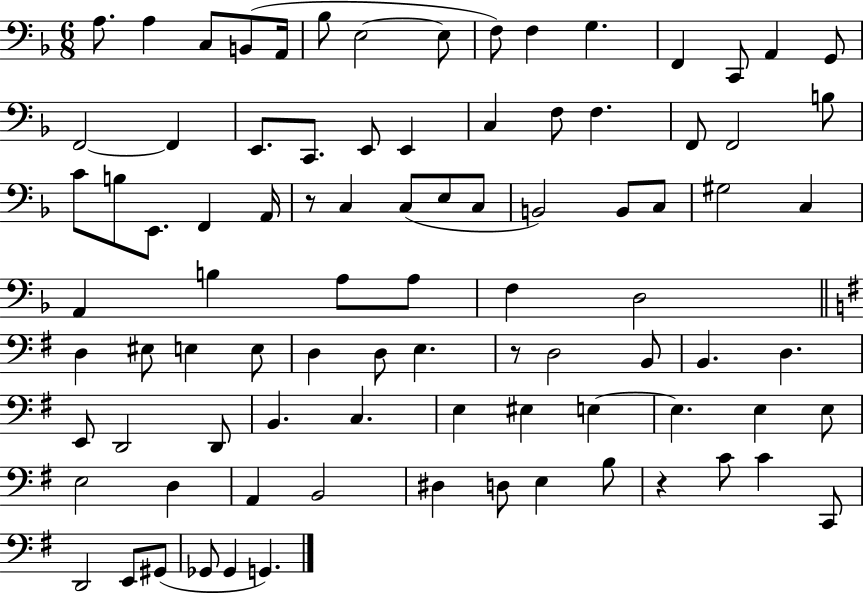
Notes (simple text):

A3/e. A3/q C3/e B2/e A2/s Bb3/e E3/h E3/e F3/e F3/q G3/q. F2/q C2/e A2/q G2/e F2/h F2/q E2/e. C2/e. E2/e E2/q C3/q F3/e F3/q. F2/e F2/h B3/e C4/e B3/e E2/e. F2/q A2/s R/e C3/q C3/e E3/e C3/e B2/h B2/e C3/e G#3/h C3/q A2/q B3/q A3/e A3/e F3/q D3/h D3/q E#3/e E3/q E3/e D3/q D3/e E3/q. R/e D3/h B2/e B2/q. D3/q. E2/e D2/h D2/e B2/q. C3/q. E3/q E#3/q E3/q E3/q. E3/q E3/e E3/h D3/q A2/q B2/h D#3/q D3/e E3/q B3/e R/q C4/e C4/q C2/e D2/h E2/e G#2/e Gb2/e Gb2/q G2/q.